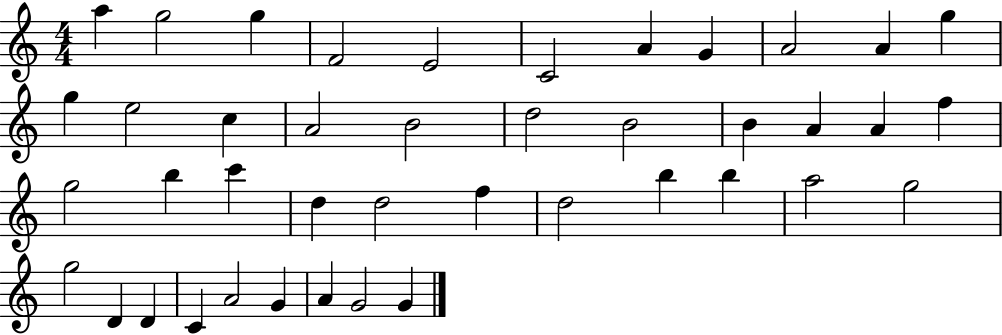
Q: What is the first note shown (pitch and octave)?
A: A5